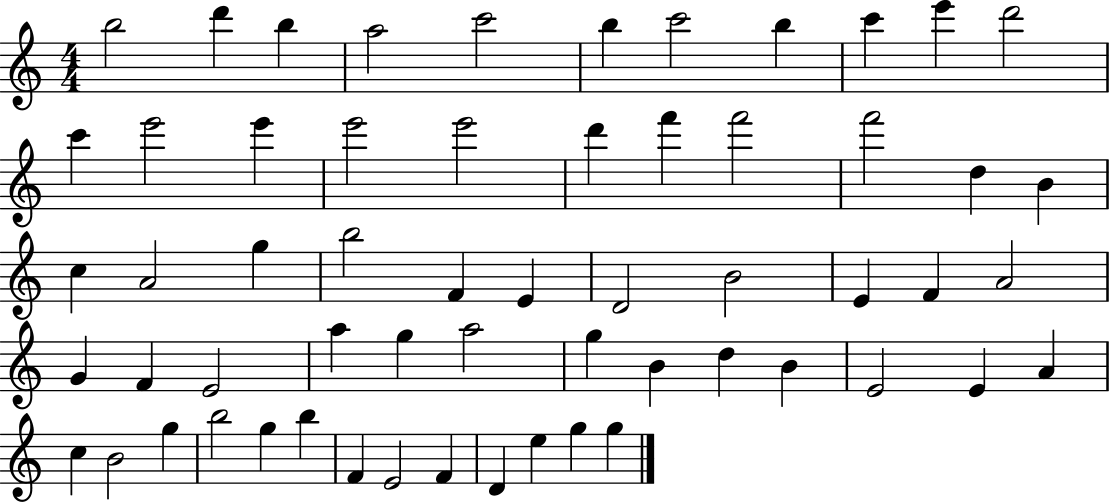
X:1
T:
M:4/4
L:1/8
K:C
b4 d'2 b2 | a4 c'4 | b2 c'4 b2 | c'2 e'2 d'4 |
c'2 e'4 e'2 | e'4 e'4 | d'2 f'2 f'4 | f'4 d2 B2 |
c2 A4 g2 | b4 F2 E2 | D4 B4 | E2 F2 A4 |
G2 F2 E4 | a2 g2 a4 | g2 B2 d2 B2 | E4 E2 A2 |
c2 B4 g2 | b4 g2 b2 | F2 E4 F2 | D2 e2 g2 g2 |]